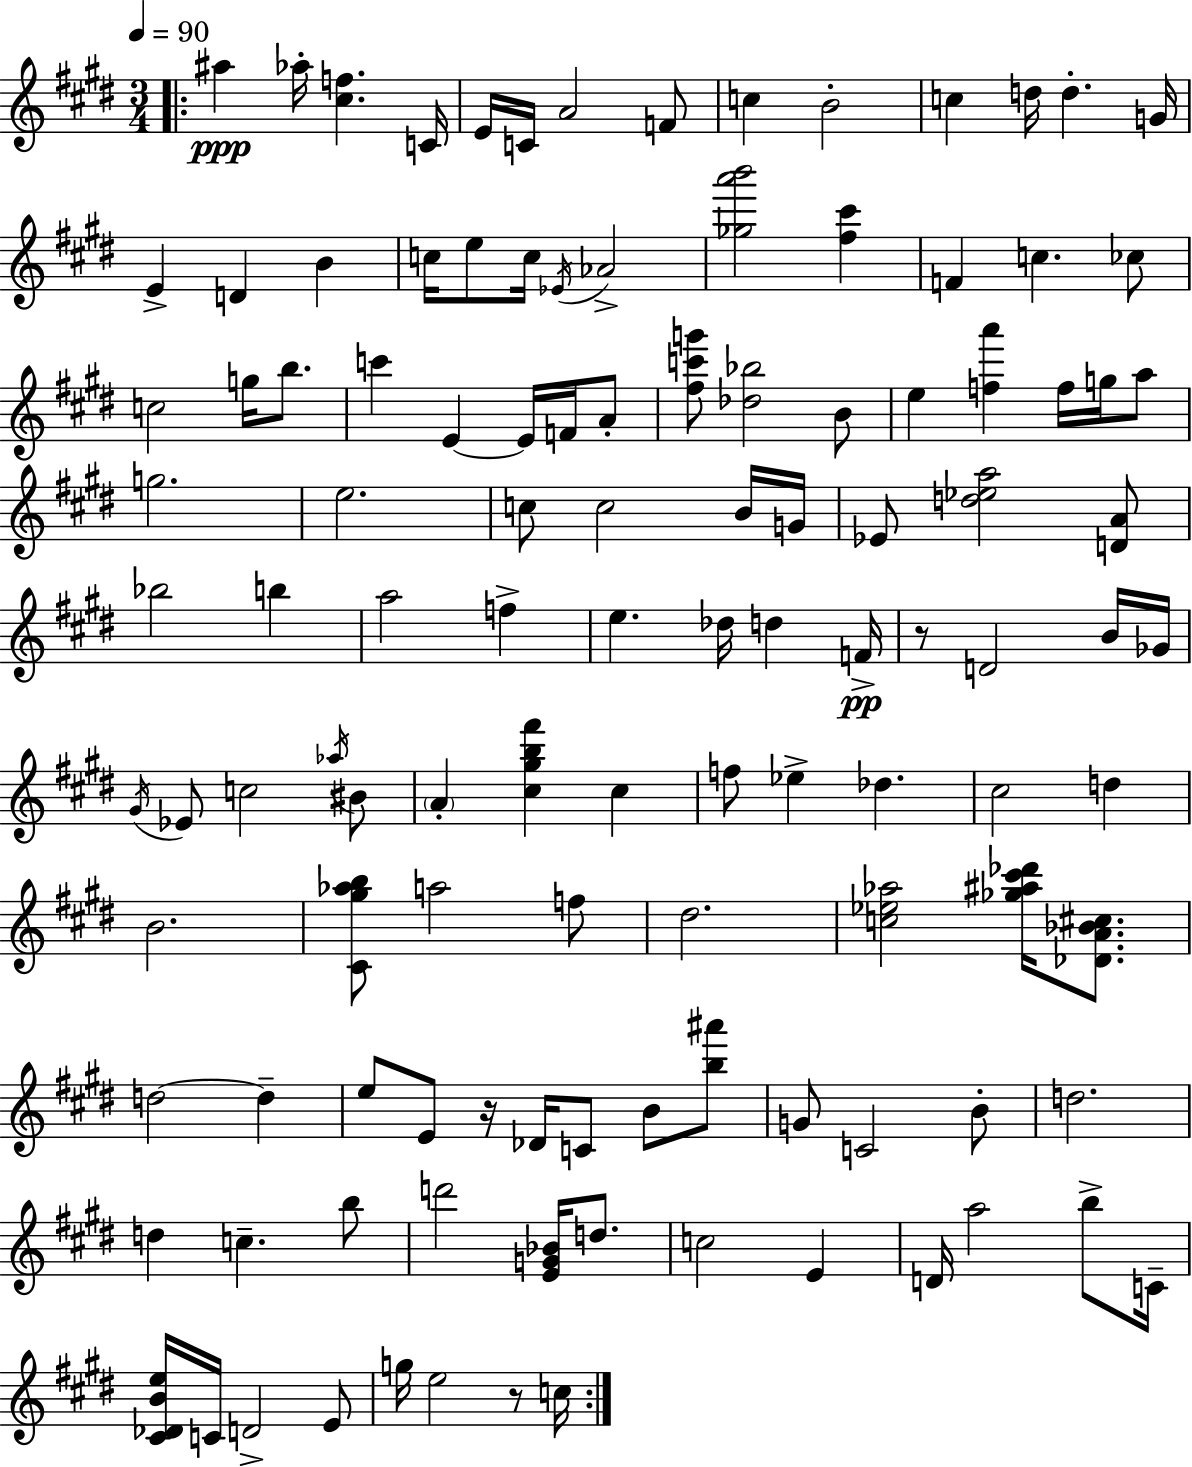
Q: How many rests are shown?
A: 3